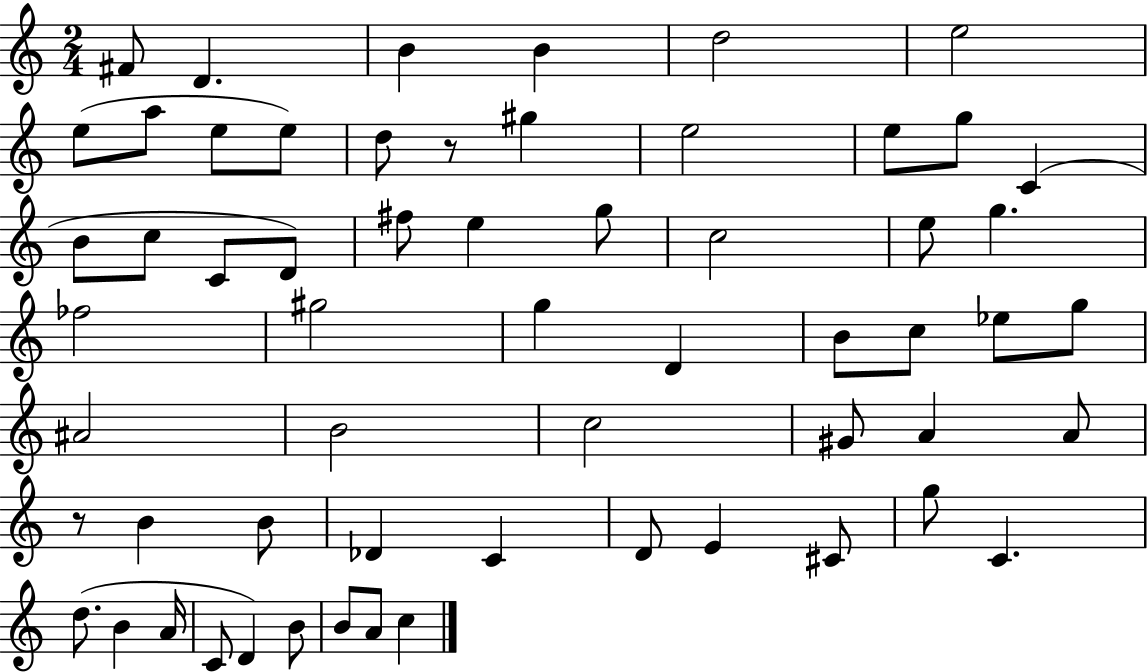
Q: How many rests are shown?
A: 2